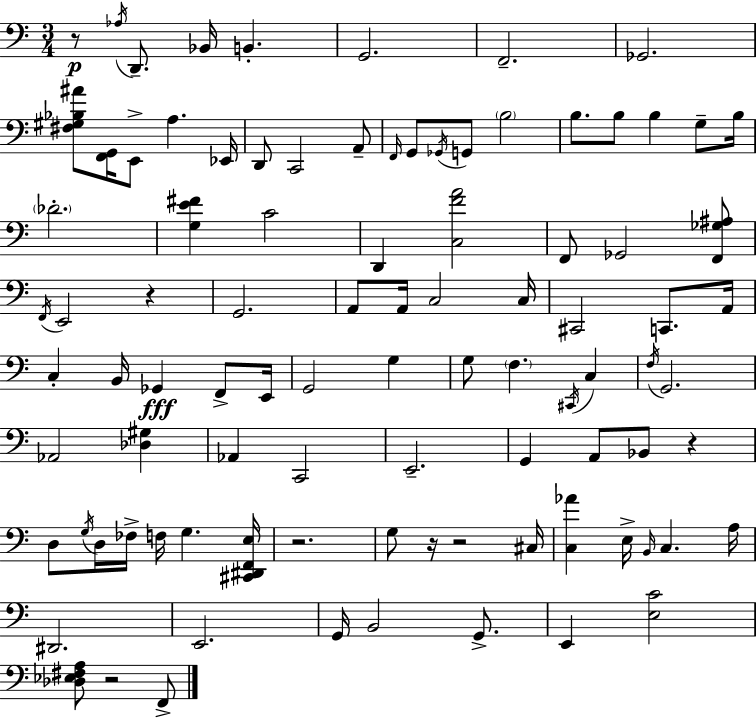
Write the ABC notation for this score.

X:1
T:
M:3/4
L:1/8
K:C clef=bass
!p!z {/_A,/2} !tenuto!D,,3/2 _B,,/2 .=B,,3 | G,,6 | !tenuto!F,,6 | _G,,6 |
[^F,^G,_B,^A] [=F,,=G,,]/2 !accent!E,, =A,3 _E,,/2 | D,, C,,4 !tenuto!A,, | {F,,/2} G,, {/_G,,/2} =G,, B,4 | B,3/2 B, B,2 !tenuto!G, B,/2 |
._D6 | [G,E^F]2 C4 | D,,2 [C,FA]4 | F,, _G,,4 [F,,_G,^A,] |
{/F,,/2} E,,4 z2 | G,,6 | A,, A,,/2 C,4 C,/2 | ^C,,4 =C,,3/2 A,,/2 |
.C,2 B,,/2 !fff!_G,,2 !accent!F,, E,,/2 | G,,4 G,2 | G, F,3 {/^C,,/2} =C,2 | {/F,/2} G,,6 |
_A,,4 [_D,^G,]2 | _A,,2 C,,4 | !tenuto!E,,6 | G,,2 A,, _B,, z2 |
D, {/G,/2} D,/2 !accent!_F,/2 =F,/2 G,3 [^C,,^D,,=F,,E,]/2 | z6 | G, z/2 z4 ^C,/2 | [C,_A]2 !accent!E,/2 {B,,/2} C,3 =A,/2 |
^D,,6 | E,,6 | G,,/2 B,,4 !accent!G,,3/2 | E,,2 [E,C]4 |
[_D,_E,^F,A,] z4 !accent!=F,, |]